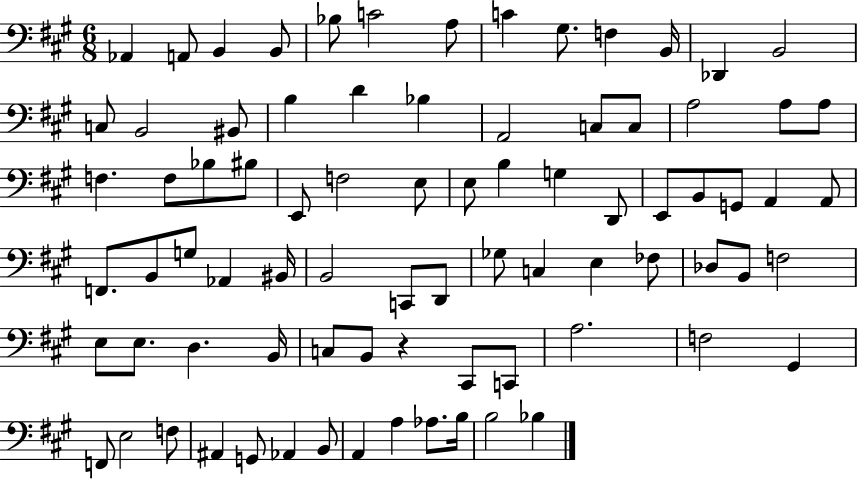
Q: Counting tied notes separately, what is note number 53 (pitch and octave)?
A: Fb3